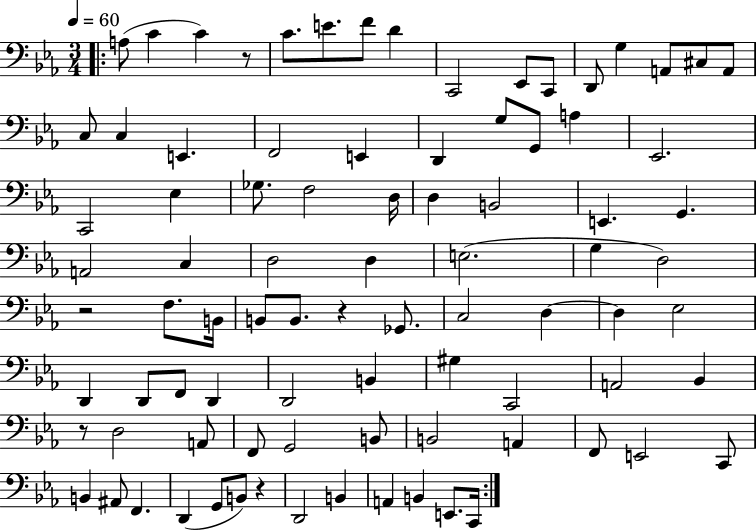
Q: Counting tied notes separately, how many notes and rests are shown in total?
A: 87